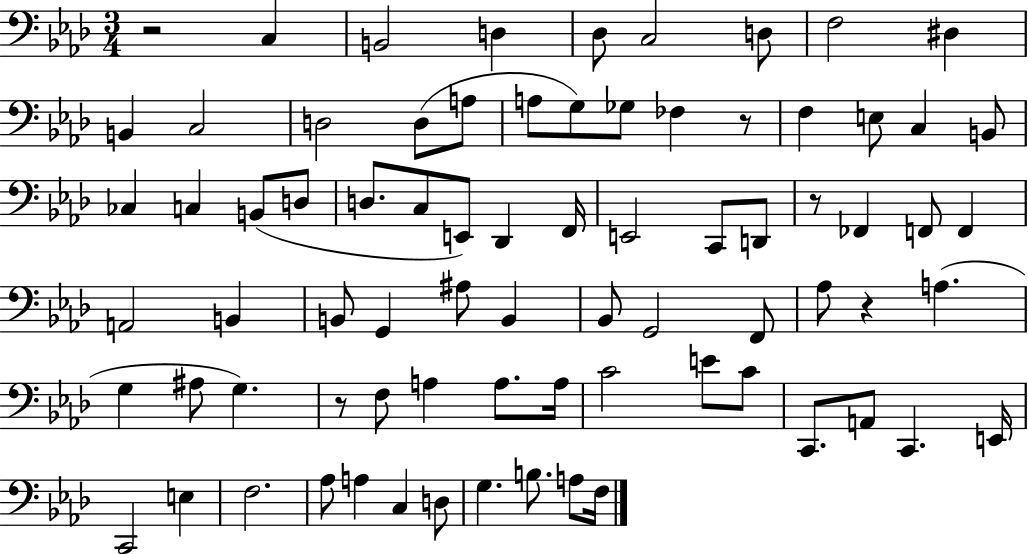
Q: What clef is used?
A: bass